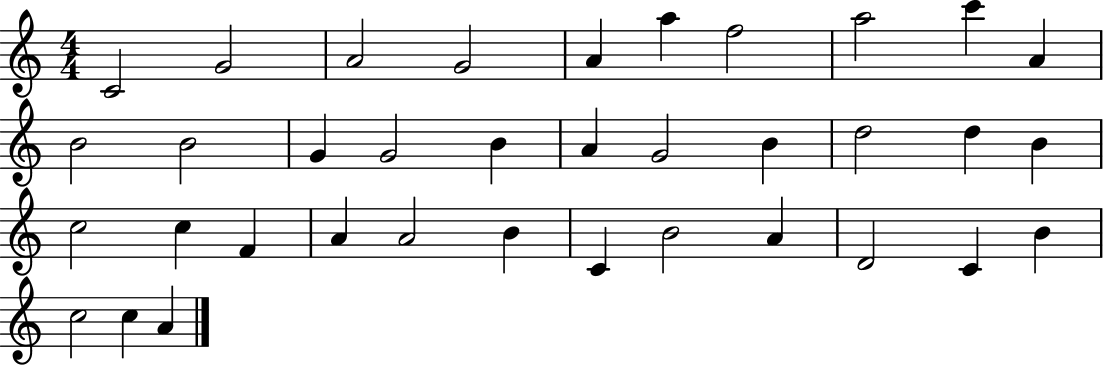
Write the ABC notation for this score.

X:1
T:
M:4/4
L:1/8
K:C
C4 G4 | A4 G4 | A2 a2 f4 | a4 c'2 A2 |
B4 B4 | G2 G4 B2 | A2 G4 B2 | d4 d2 B2 |
c4 c2 F2 | A2 A4 B2 | C2 B4 A2 | D4 C2 B2 |
c4 c2 A2 |]